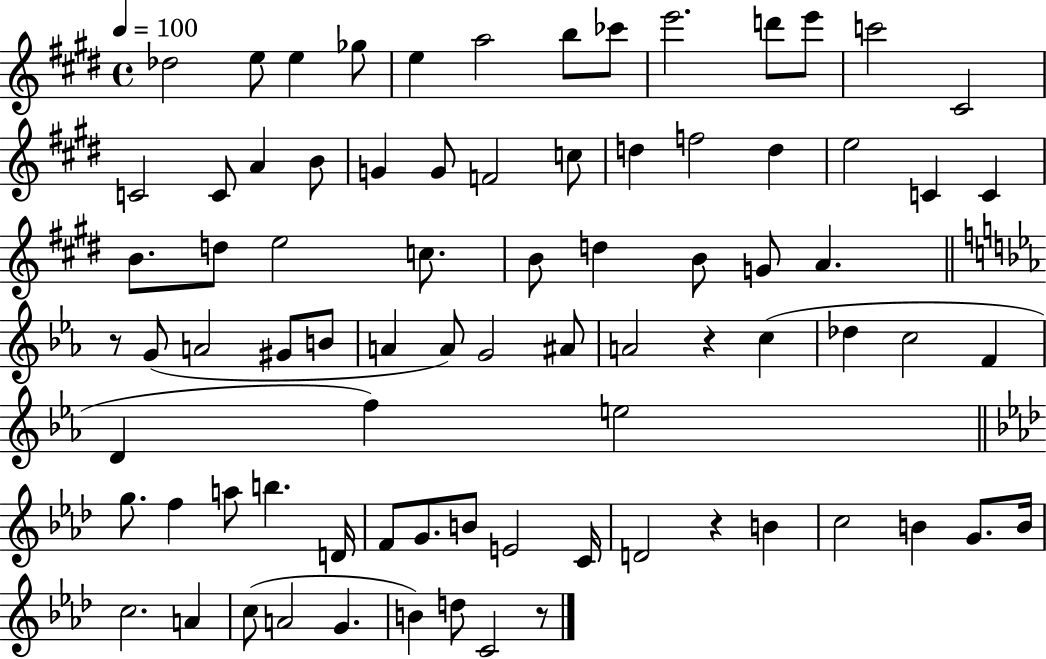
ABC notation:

X:1
T:
M:C
L:1/8
Q:1/4=100
K:E
_d4 e e2 _g | e2 a4 b _c' | e'6 =d' e' | =c'4 ^C4 |
=C4 =C A2 B | =G2 =G =F4 =c | =d2 =f4 =d2 | e4 =C2 =C2 |
B3/2 =d e4 =c3/2 | B =d2 B =G A3 ||
K:Eb
z (G =A4 ^G =B | =A2 =A) G4 ^A | =A4 z2 (c2 | _d2 c4 F2 |
D2 f2) =e4 ||
K:Ab
g3/2 f2 =a =b3 =D/2 | F G3/2 =B =E4 C/2 | =D4 z2 =B2 | c4 =B2 G3/2 =B/2 |
c6 =A2 | (c =A4 G3 | =B2) =d C4 z |]